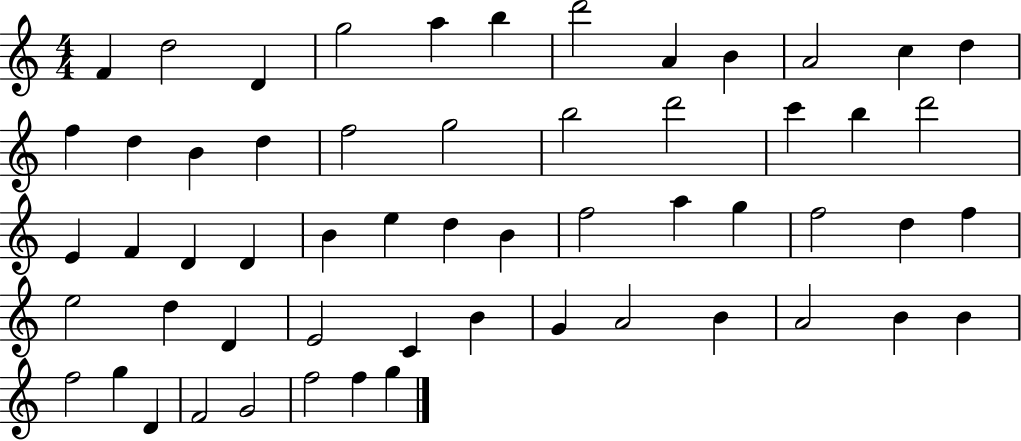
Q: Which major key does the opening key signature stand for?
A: C major